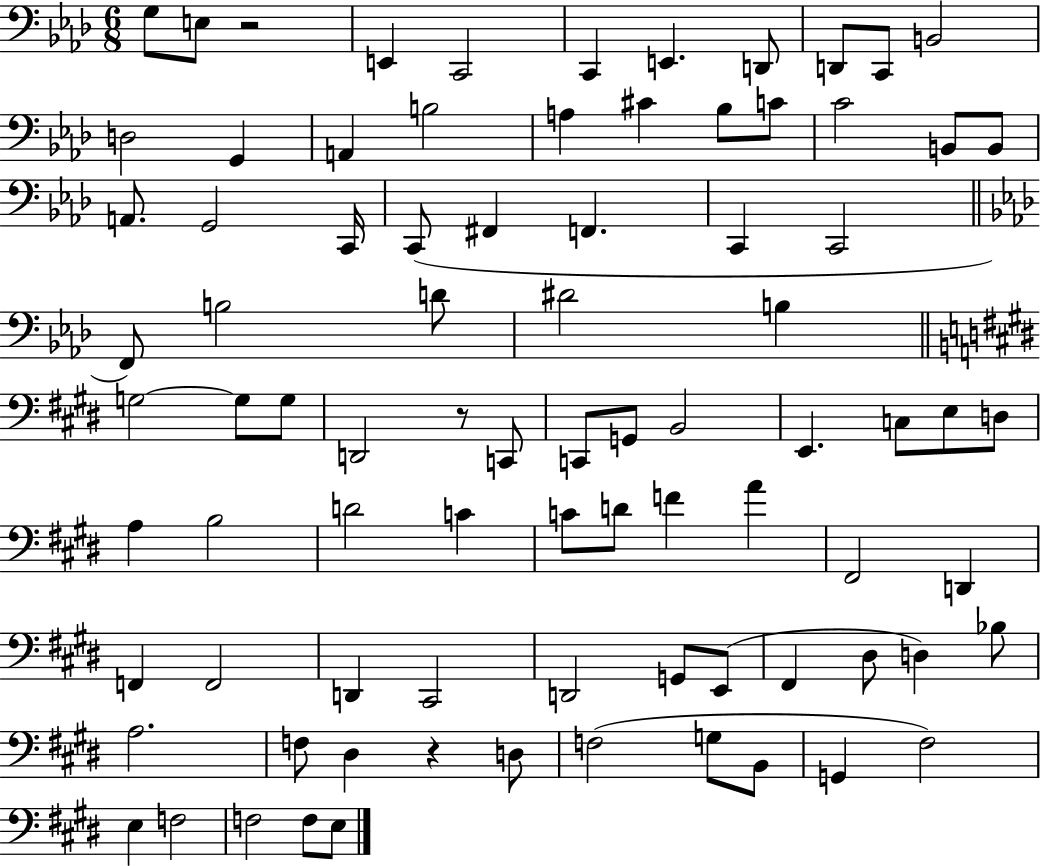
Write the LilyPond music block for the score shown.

{
  \clef bass
  \numericTimeSignature
  \time 6/8
  \key aes \major
  g8 e8 r2 | e,4 c,2 | c,4 e,4. d,8 | d,8 c,8 b,2 | \break d2 g,4 | a,4 b2 | a4 cis'4 bes8 c'8 | c'2 b,8 b,8 | \break a,8. g,2 c,16 | c,8( fis,4 f,4. | c,4 c,2 | \bar "||" \break \key f \minor f,8) b2 d'8 | dis'2 b4 | \bar "||" \break \key e \major g2~ g8 g8 | d,2 r8 c,8 | c,8 g,8 b,2 | e,4. c8 e8 d8 | \break a4 b2 | d'2 c'4 | c'8 d'8 f'4 a'4 | fis,2 d,4 | \break f,4 f,2 | d,4 cis,2 | d,2 g,8 e,8( | fis,4 dis8 d4) bes8 | \break a2. | f8 dis4 r4 d8 | f2( g8 b,8 | g,4 fis2) | \break e4 f2 | f2 f8 e8 | \bar "|."
}